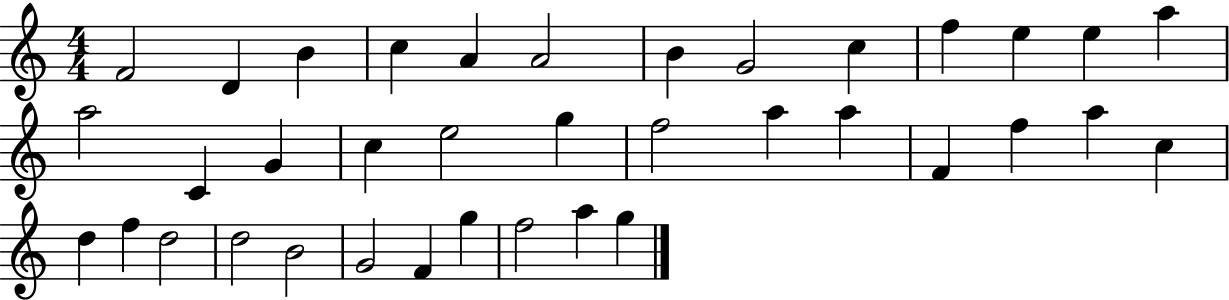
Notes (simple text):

F4/h D4/q B4/q C5/q A4/q A4/h B4/q G4/h C5/q F5/q E5/q E5/q A5/q A5/h C4/q G4/q C5/q E5/h G5/q F5/h A5/q A5/q F4/q F5/q A5/q C5/q D5/q F5/q D5/h D5/h B4/h G4/h F4/q G5/q F5/h A5/q G5/q